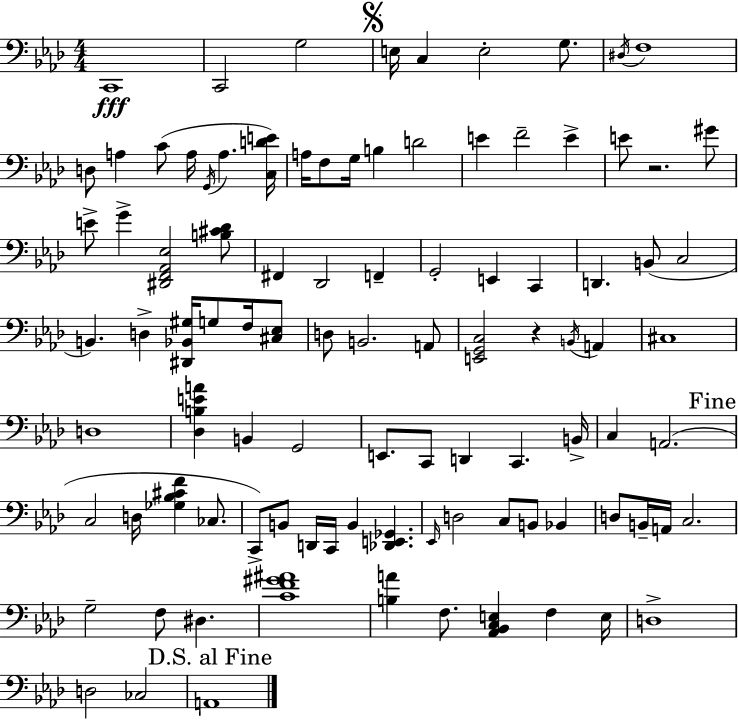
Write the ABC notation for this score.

X:1
T:
M:4/4
L:1/8
K:Fm clef=bass
!fff!C,,8 | C,,4 G,4 !segno!| =E,/2 C,2 .=E,4 G,3/2 | {/^D,/2} F,8 |
=D, =A,2 (C =A,/2 {/G,,/2} =A,3 [C,=D=E]/2) | =A,/2 F, G,/2 =B,2 =D4 | =E2 !tenuto!F4 !accent!=E2 | =E z6 ^G |
!accent!=E !accent!G2 [^D,,F,,A,,_E,]4 [=B,^C_D] | ^F,,2 D,,4 !tenuto!=F,,2 | .G,,4 =E,,2 C,,2 | =D,,3 (=B,, C,4 |
=B,,3) !accent!=D,2 [^D,,_B,,^G,]/2 =G, F,/2 [^C,E,] | =D, =B,,6 =A,, | [=E,,G,,C,]4 z2 {/=B,,/2} =A,,2 | ^C,8 |
=D,8 | [D,=B,=E=A]2 =B,,2 G,,4 | =E,,3/2 C,, =D,,2 C,,3 !accent!=B,,/2 | C,2 (=A,,6 "^Fine"|
C,4 =D,/2 [_G,B,^CF]2 _C,3/2 | !accent!C,,) =B,, =D,,/2 C,,/2 =B,,2 [_D,,=E,,_G,,]3 | {E,,/2} =D,4 C, =B,, _B,,2 | =D, !tenuto!=B,,/2 =A,,/2 C,6 |
!tenuto!G,4 F, ^D,3 | [CF^G^A]8 | [=B,=A]2 F,3/2 [_A,,_B,,C,=E,]2 F,2 =E,/2 | !accent!=D,8 |
=D,4 _C,4 | =A,,8 "^D.S. al Fine"|]